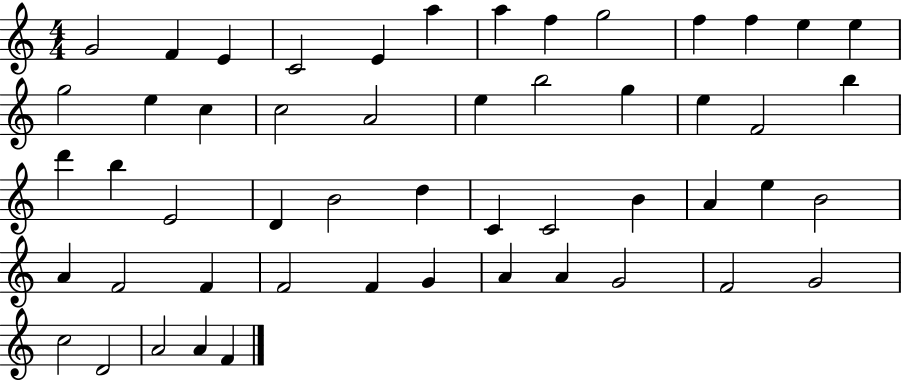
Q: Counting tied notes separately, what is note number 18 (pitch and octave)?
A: A4